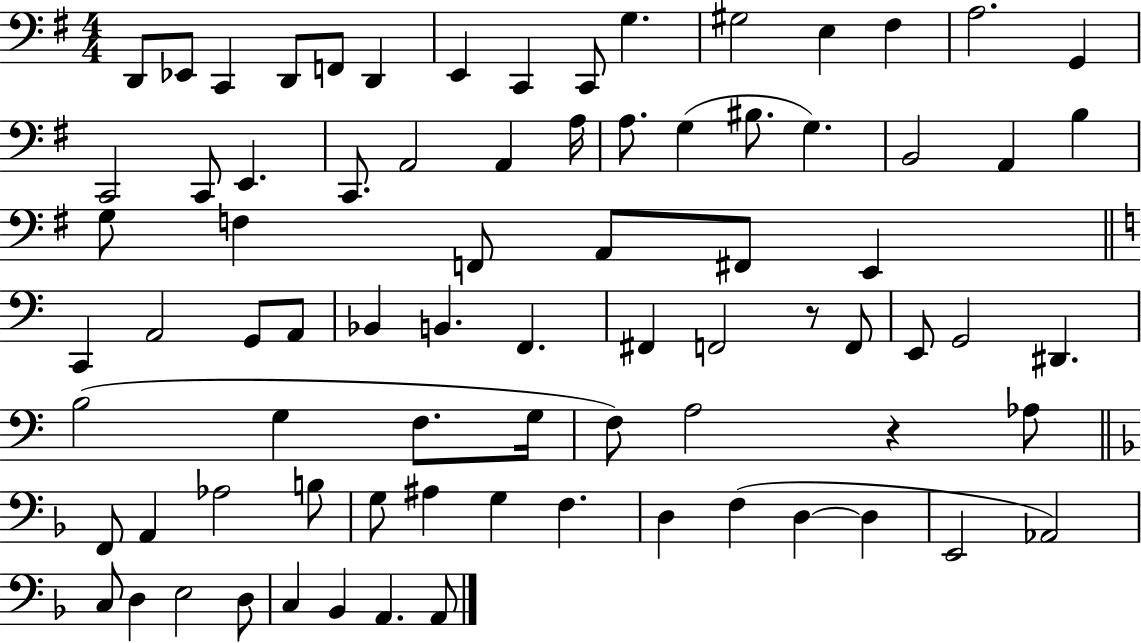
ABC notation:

X:1
T:
M:4/4
L:1/8
K:G clef=bass
D,, _E,, C,,2 D,, =F,, D,,2 | E,,2 C,,2 C,, G,3 | ^G,4 E,2 F,2 | A,6 G,,2 |
C,,4 C,, E,,3 | C,,3/2 A,,4 A,,2 A,/2 | A,3/2 (G,2 ^B,3/2 G,3) | B,,4 A,,2 B,2 |
G, =F,2 =F,, A,, ^F,, E,,2 ||
K:Am clef=bass
C,,2 A,,4 G,, A,, | _B,,2 =B,,3 F,,3 | ^F,,2 =F,,4 z =F,, | E,, G,,4 ^D,,3 |
(B,4 G,2 F,3/2 G,/2 | F,) A,4 z2 _A, ||
K:Dm clef=bass
F,, A,,2 _A,4 =B, | G, ^A,2 G,2 F,3 | D,2 (F,2 D,2- D,2 | E,,4 _A,,4) |
C, D,2 E,4 D, | C,2 B,,2 A,,3 A,, |]